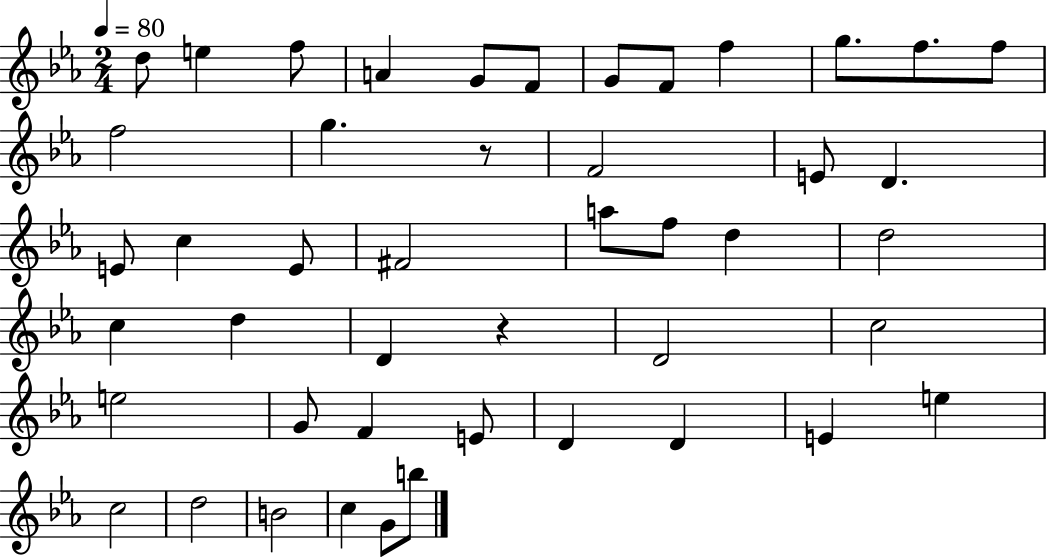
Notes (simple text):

D5/e E5/q F5/e A4/q G4/e F4/e G4/e F4/e F5/q G5/e. F5/e. F5/e F5/h G5/q. R/e F4/h E4/e D4/q. E4/e C5/q E4/e F#4/h A5/e F5/e D5/q D5/h C5/q D5/q D4/q R/q D4/h C5/h E5/h G4/e F4/q E4/e D4/q D4/q E4/q E5/q C5/h D5/h B4/h C5/q G4/e B5/e